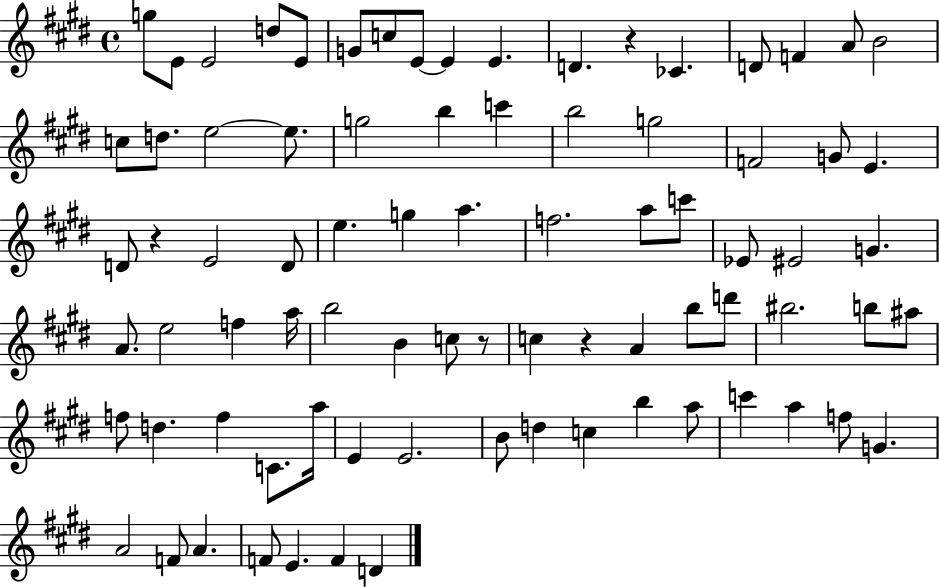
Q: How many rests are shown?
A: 4